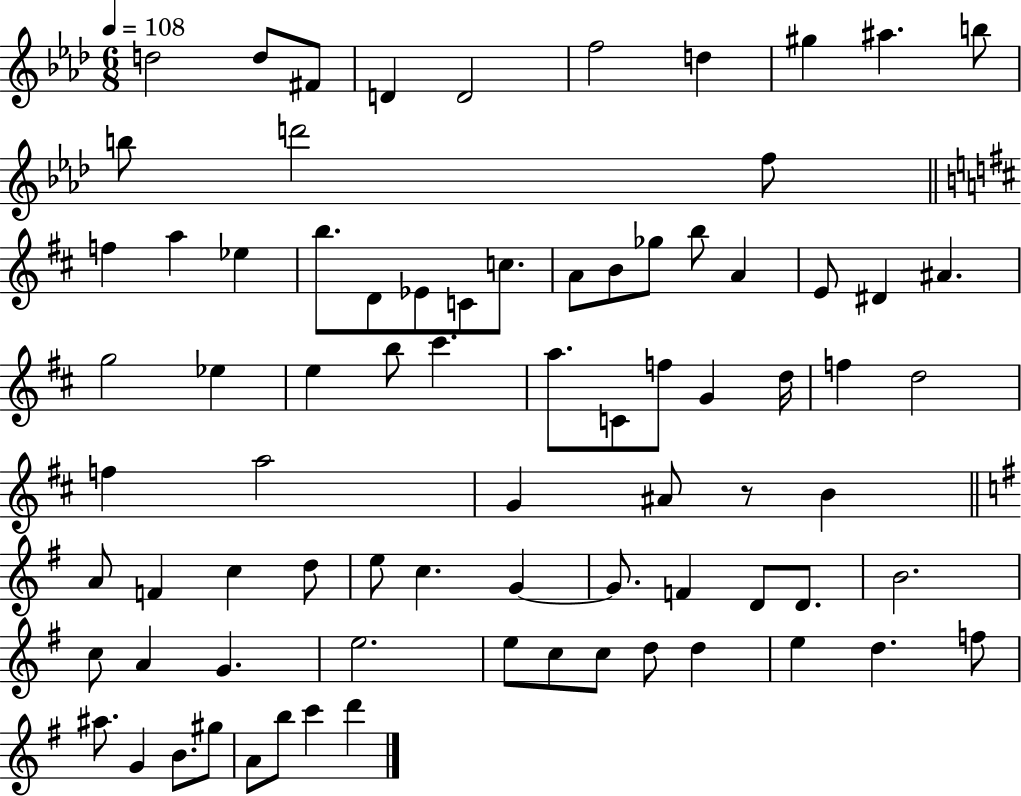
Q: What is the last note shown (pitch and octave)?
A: D6